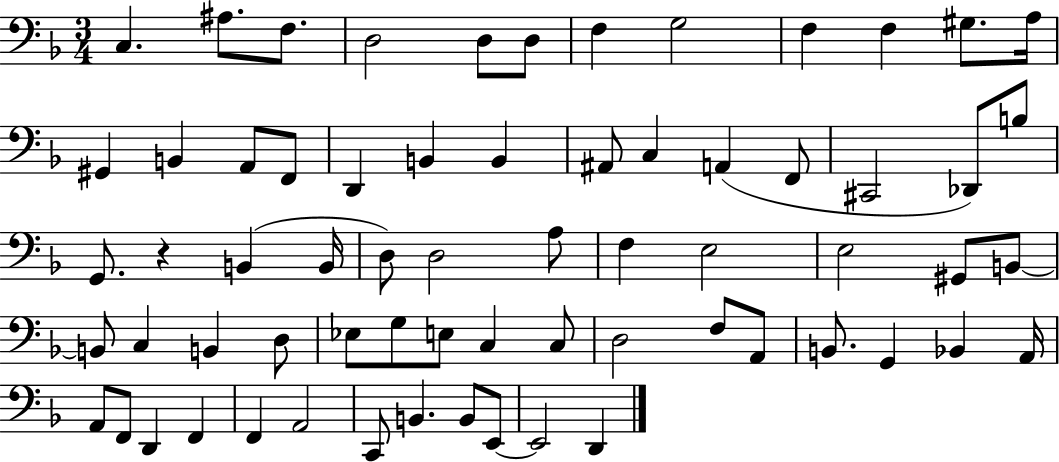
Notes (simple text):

C3/q. A#3/e. F3/e. D3/h D3/e D3/e F3/q G3/h F3/q F3/q G#3/e. A3/s G#2/q B2/q A2/e F2/e D2/q B2/q B2/q A#2/e C3/q A2/q F2/e C#2/h Db2/e B3/e G2/e. R/q B2/q B2/s D3/e D3/h A3/e F3/q E3/h E3/h G#2/e B2/e B2/e C3/q B2/q D3/e Eb3/e G3/e E3/e C3/q C3/e D3/h F3/e A2/e B2/e. G2/q Bb2/q A2/s A2/e F2/e D2/q F2/q F2/q A2/h C2/e B2/q. B2/e E2/e E2/h D2/q